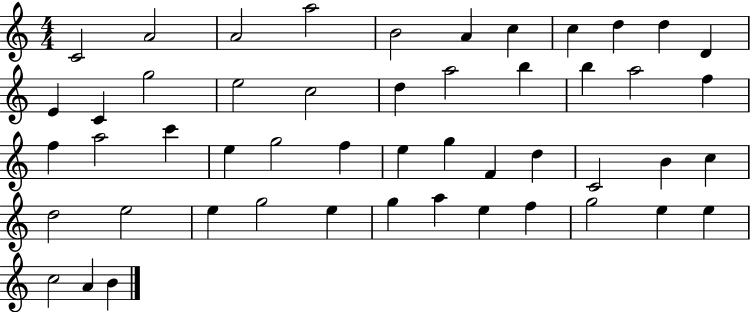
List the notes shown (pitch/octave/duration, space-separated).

C4/h A4/h A4/h A5/h B4/h A4/q C5/q C5/q D5/q D5/q D4/q E4/q C4/q G5/h E5/h C5/h D5/q A5/h B5/q B5/q A5/h F5/q F5/q A5/h C6/q E5/q G5/h F5/q E5/q G5/q F4/q D5/q C4/h B4/q C5/q D5/h E5/h E5/q G5/h E5/q G5/q A5/q E5/q F5/q G5/h E5/q E5/q C5/h A4/q B4/q